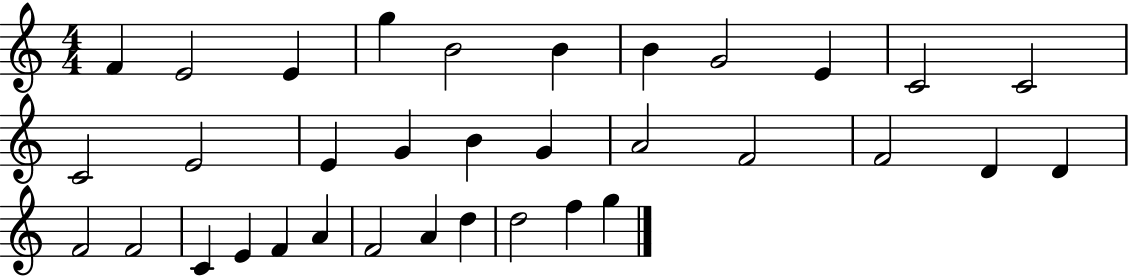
X:1
T:
M:4/4
L:1/8
K:C
F2 E4 E2 | g2 B4 B2 | B2 G4 E2 | C4 C4 |
C4 E4 | E2 G2 B2 G2 | A4 F4 | F4 D2 D2 |
F4 F4 | C2 E2 F2 A2 | F4 A2 d2 | d4 f2 g2 |]